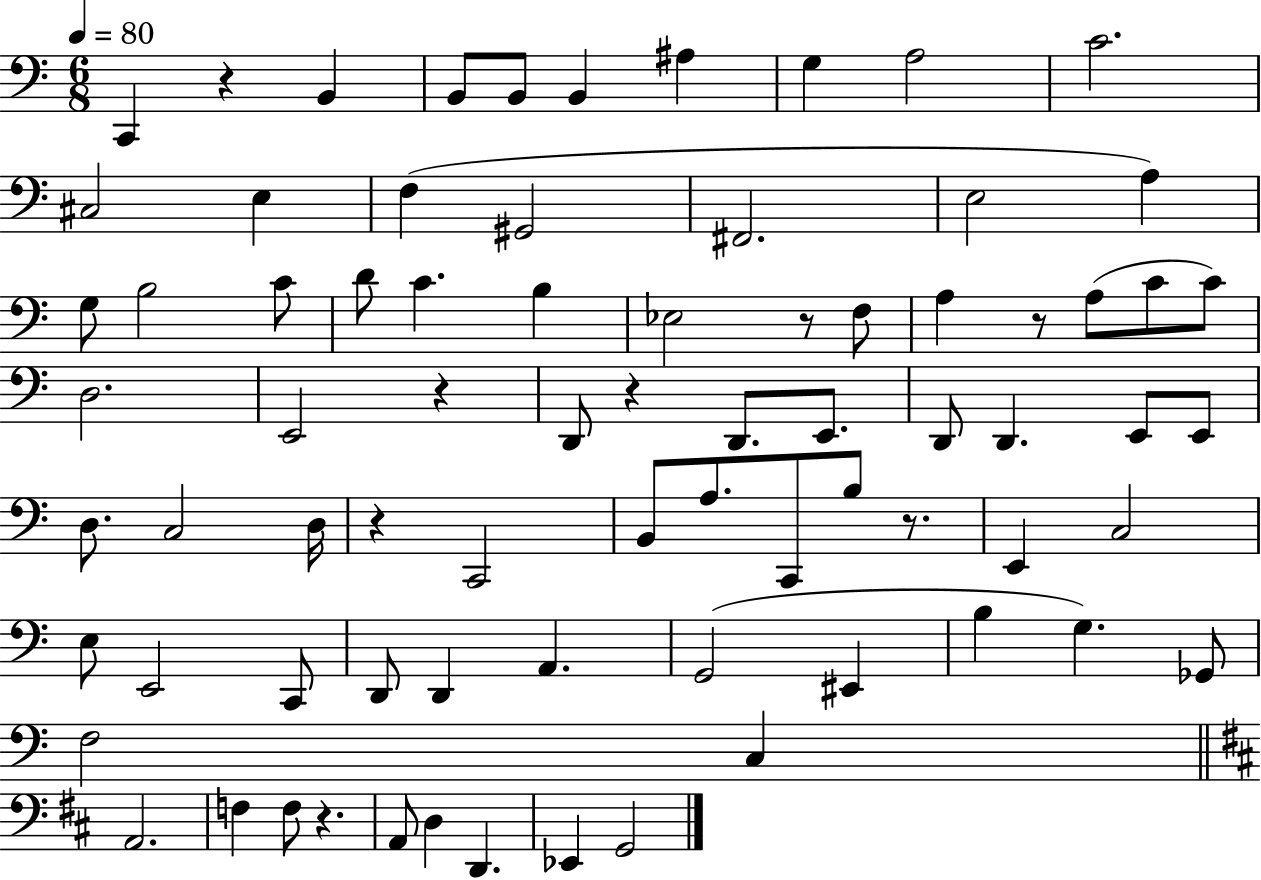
X:1
T:
M:6/8
L:1/8
Q:1/4=80
K:C clef=bass
C,,2 z2 B,,2 | B,, B,, B,,2 ^A,2 | G,2 A,4 | C6 |
^C,4 E,2 | (F,2 ^G,,4 | ^F,,6 | E,4 A,2) |
G, B,4 C | D C3 B,2 | _E,4 z F, | A,2 z (A, C C) |
D,6 | E,,4 z2 | D,, z2 D,,3/2 E,,3/2 | D,, D,,3 E,, E,, |
D,3/2 C,4 D,/2 | z2 C,,4 | B,, A,3/2 C,, B, z3/2 | E,,2 C,4 |
E, E,,4 C,, | D,, D,,2 A,,3 | (G,,4 ^E,,2 | B,2 G,3) _G,, |
F,4 C,2 ||
K:D clef=bass
A,,6 | =F,2 =F, z3 | A,, D,2 D,,3 | _E,,2 G,,4 |]